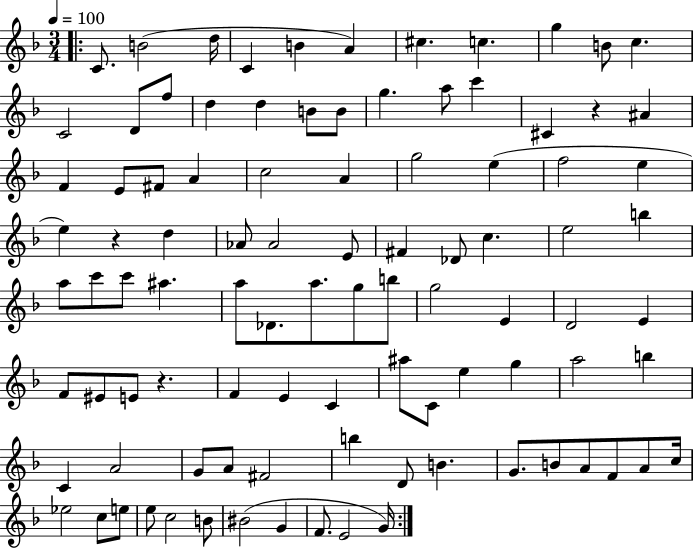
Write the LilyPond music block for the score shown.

{
  \clef treble
  \numericTimeSignature
  \time 3/4
  \key f \major
  \tempo 4 = 100
  \repeat volta 2 { \bar ".|:" c'8. b'2( d''16 | c'4 b'4 a'4) | cis''4. c''4. | g''4 b'8 c''4. | \break c'2 d'8 f''8 | d''4 d''4 b'8 b'8 | g''4. a''8 c'''4 | cis'4 r4 ais'4 | \break f'4 e'8 fis'8 a'4 | c''2 a'4 | g''2 e''4( | f''2 e''4 | \break e''4) r4 d''4 | aes'8 aes'2 e'8 | fis'4 des'8 c''4. | e''2 b''4 | \break a''8 c'''8 c'''8 ais''4. | a''8 des'8. a''8. g''8 b''8 | g''2 e'4 | d'2 e'4 | \break f'8 eis'8 e'8 r4. | f'4 e'4 c'4 | ais''8 c'8 e''4 g''4 | a''2 b''4 | \break c'4 a'2 | g'8 a'8 fis'2 | b''4 d'8 b'4. | g'8. b'8 a'8 f'8 a'8 c''16 | \break ees''2 c''8 e''8 | e''8 c''2 b'8 | bis'2( g'4 | f'8. e'2 g'16) | \break }
}